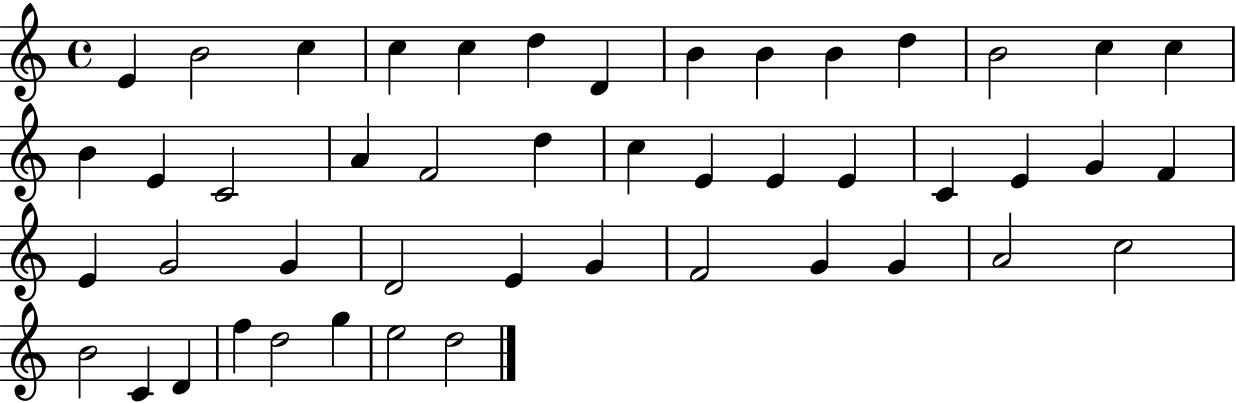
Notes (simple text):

E4/q B4/h C5/q C5/q C5/q D5/q D4/q B4/q B4/q B4/q D5/q B4/h C5/q C5/q B4/q E4/q C4/h A4/q F4/h D5/q C5/q E4/q E4/q E4/q C4/q E4/q G4/q F4/q E4/q G4/h G4/q D4/h E4/q G4/q F4/h G4/q G4/q A4/h C5/h B4/h C4/q D4/q F5/q D5/h G5/q E5/h D5/h